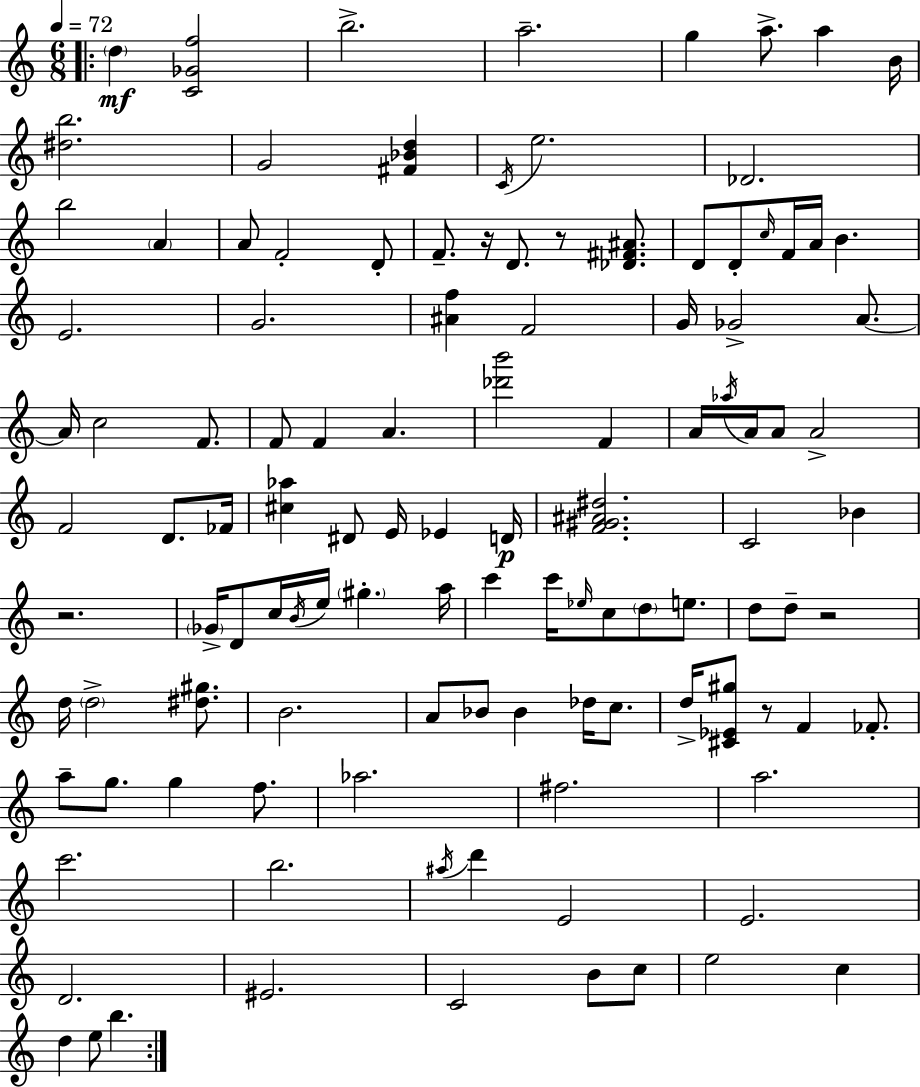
{
  \clef treble
  \numericTimeSignature
  \time 6/8
  \key c \major
  \tempo 4 = 72
  \repeat volta 2 { \bar ".|:" \parenthesize d''4\mf <c' ges' f''>2 | b''2.-> | a''2.-- | g''4 a''8.-> a''4 b'16 | \break <dis'' b''>2. | g'2 <fis' bes' d''>4 | \acciaccatura { c'16 } e''2. | des'2. | \break b''2 \parenthesize a'4 | a'8 f'2-. d'8-. | f'8.-- r16 d'8. r8 <des' fis' ais'>8. | d'8 d'8-. \grace { c''16 } f'16 a'16 b'4. | \break e'2. | g'2. | <ais' f''>4 f'2 | g'16 ges'2-> a'8.~ | \break a'16 c''2 f'8. | f'8 f'4 a'4. | <des''' b'''>2 f'4 | a'16 \acciaccatura { aes''16 } a'16 a'8 a'2-> | \break f'2 d'8. fes'16 | <cis'' aes''>4 dis'8 e'16 ees'4 d'16\p | <f' gis' ais' dis''>2. | c'2 bes'4 | \break r2. | \parenthesize ges'16-> d'8 c''16 \acciaccatura { b'16 } e''16 \parenthesize gis''4.-. a''16 | c'''4 c'''16 \grace { ees''16 } c''8 \parenthesize d''8 e''8. | d''8 d''8-- r2 | \break d''16 \parenthesize d''2-> <dis'' gis''>8. | b'2. | a'8 bes'8 bes'4 des''16 c''8. | d''16-> <cis' ees' gis''>8 r8 f'4 fes'8.-. | \break a''8-- g''8. g''4 f''8. | aes''2. | fis''2. | a''2. | \break c'''2. | b''2. | \acciaccatura { ais''16 } d'''4 e'2 | e'2. | \break d'2. | eis'2. | c'2 b'8 c''8 | e''2 c''4 | \break d''4 e''8 b''4. | }
}